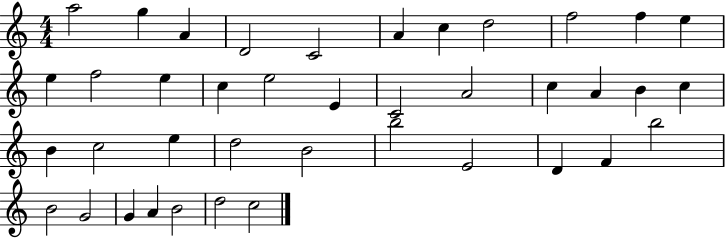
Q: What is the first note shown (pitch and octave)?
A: A5